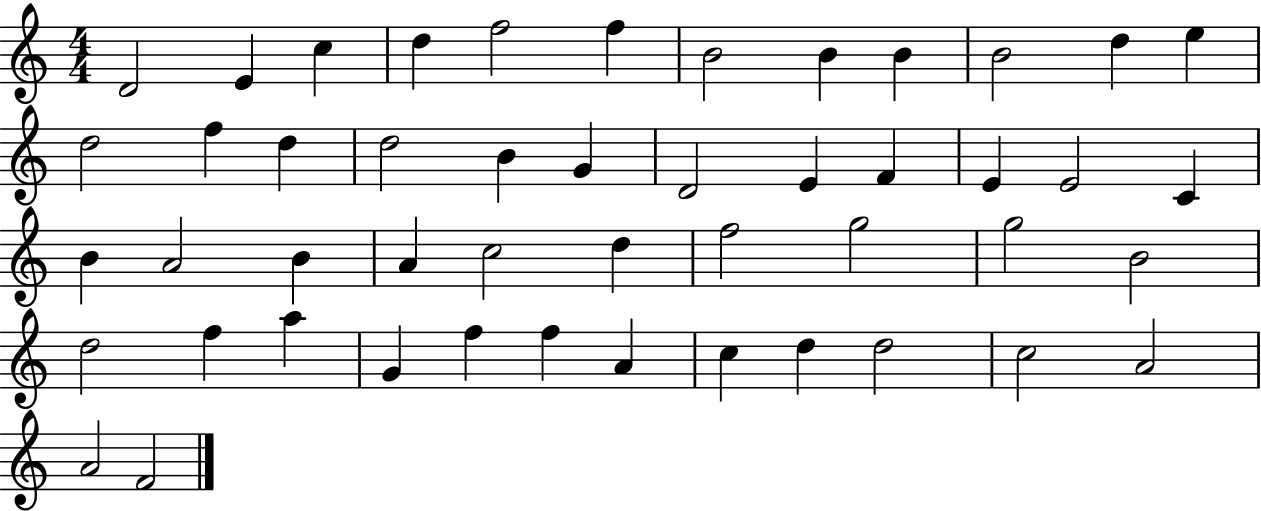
D4/h E4/q C5/q D5/q F5/h F5/q B4/h B4/q B4/q B4/h D5/q E5/q D5/h F5/q D5/q D5/h B4/q G4/q D4/h E4/q F4/q E4/q E4/h C4/q B4/q A4/h B4/q A4/q C5/h D5/q F5/h G5/h G5/h B4/h D5/h F5/q A5/q G4/q F5/q F5/q A4/q C5/q D5/q D5/h C5/h A4/h A4/h F4/h